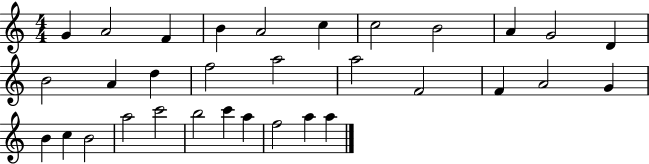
G4/q A4/h F4/q B4/q A4/h C5/q C5/h B4/h A4/q G4/h D4/q B4/h A4/q D5/q F5/h A5/h A5/h F4/h F4/q A4/h G4/q B4/q C5/q B4/h A5/h C6/h B5/h C6/q A5/q F5/h A5/q A5/q